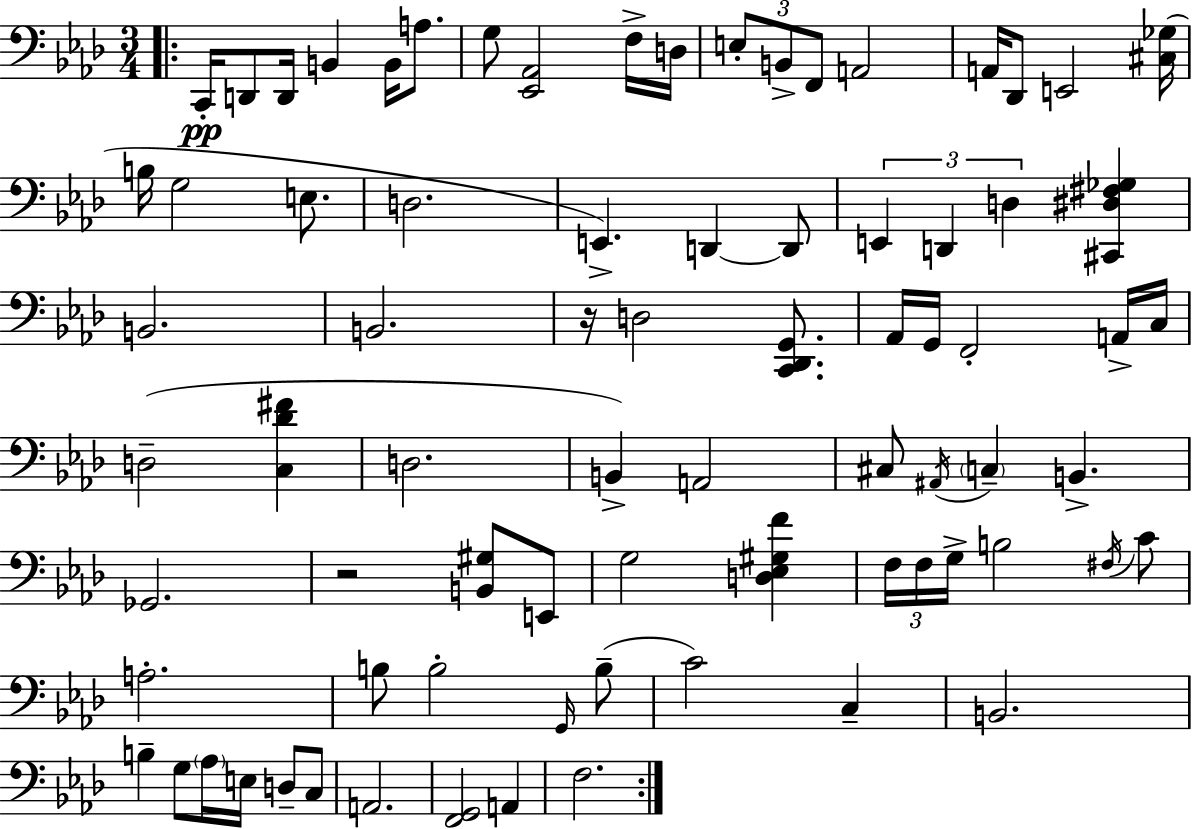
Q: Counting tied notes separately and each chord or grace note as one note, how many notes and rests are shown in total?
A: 78